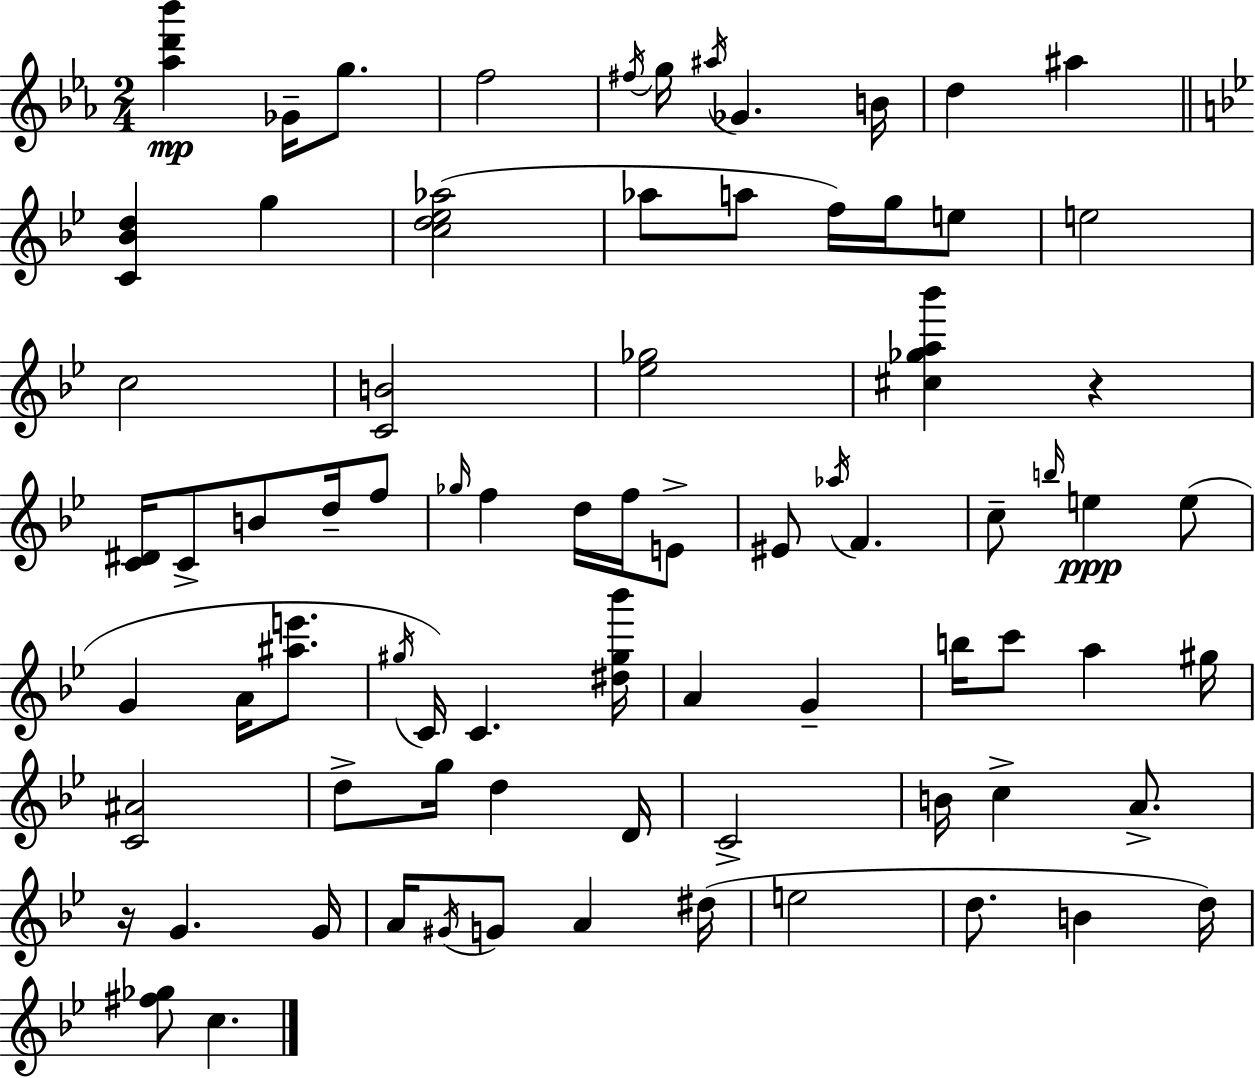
{
  \clef treble
  \numericTimeSignature
  \time 2/4
  \key ees \major
  <aes'' d''' bes'''>4\mp ges'16-- g''8. | f''2 | \acciaccatura { fis''16 } g''16 \acciaccatura { ais''16 } ges'4. b'16 | d''4 ais''4 | \break \bar "||" \break \key bes \major <c' bes' d''>4 g''4 | <c'' d'' ees'' aes''>2( | aes''8 a''8 f''16) g''16 e''8 | e''2 | \break c''2 | <c' b'>2 | <ees'' ges''>2 | <cis'' ges'' a'' bes'''>4 r4 | \break <c' dis'>16 c'8-> b'8 d''16-- f''8 | \grace { ges''16 } f''4 d''16 f''16 e'8-> | eis'8 \acciaccatura { aes''16 } f'4. | c''8-- \grace { b''16 }\ppp e''4 e''8( | \break g'4 a'16 <ais'' e'''>8. | \acciaccatura { gis''16 } c'16) c'4. <dis'' gis'' bes'''>16 | a'4 g'4-- | b''16 c'''8 a''4 gis''16 | \break <c' ais'>2 | d''8-> g''16 d''4 d'16 | c'2-> | b'16 c''4-> a'8.-> | \break r16 g'4. g'16 | a'16 \acciaccatura { gis'16 } g'8 a'4 dis''16( | e''2 | d''8. b'4 d''16) | \break <fis'' ges''>8 c''4. | \bar "|."
}